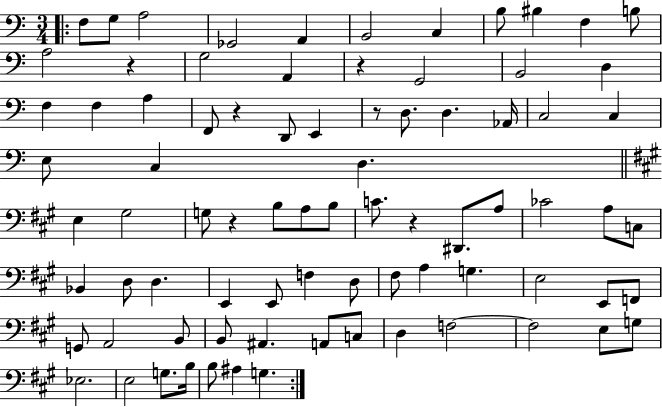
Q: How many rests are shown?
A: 6